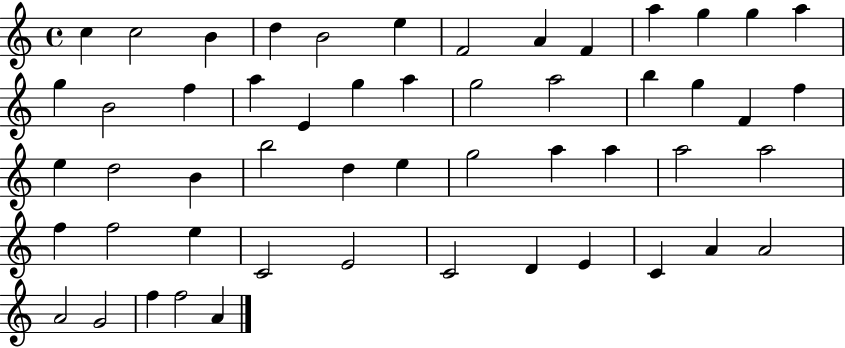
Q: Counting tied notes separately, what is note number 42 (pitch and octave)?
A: E4